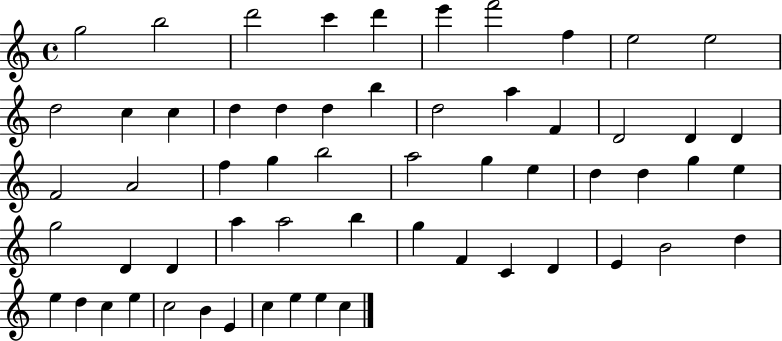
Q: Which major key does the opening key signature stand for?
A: C major